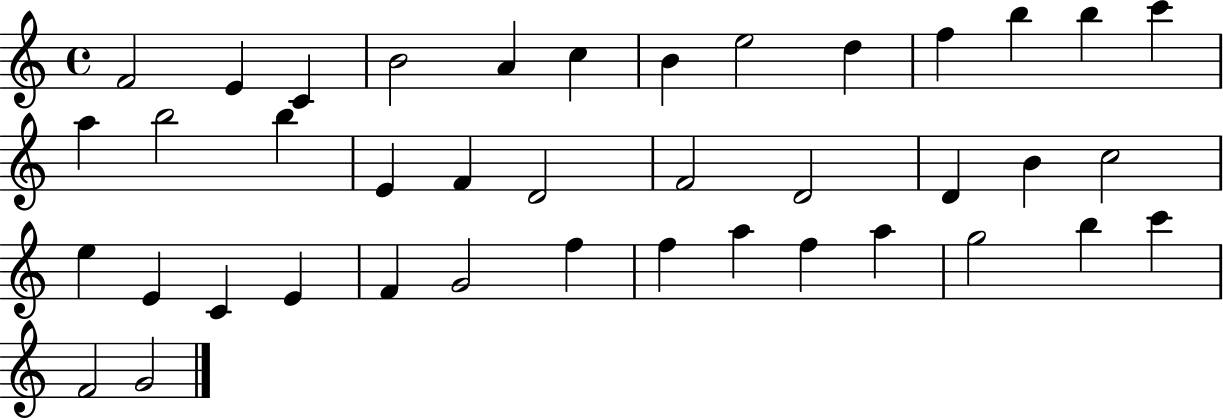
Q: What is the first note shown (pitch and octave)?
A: F4